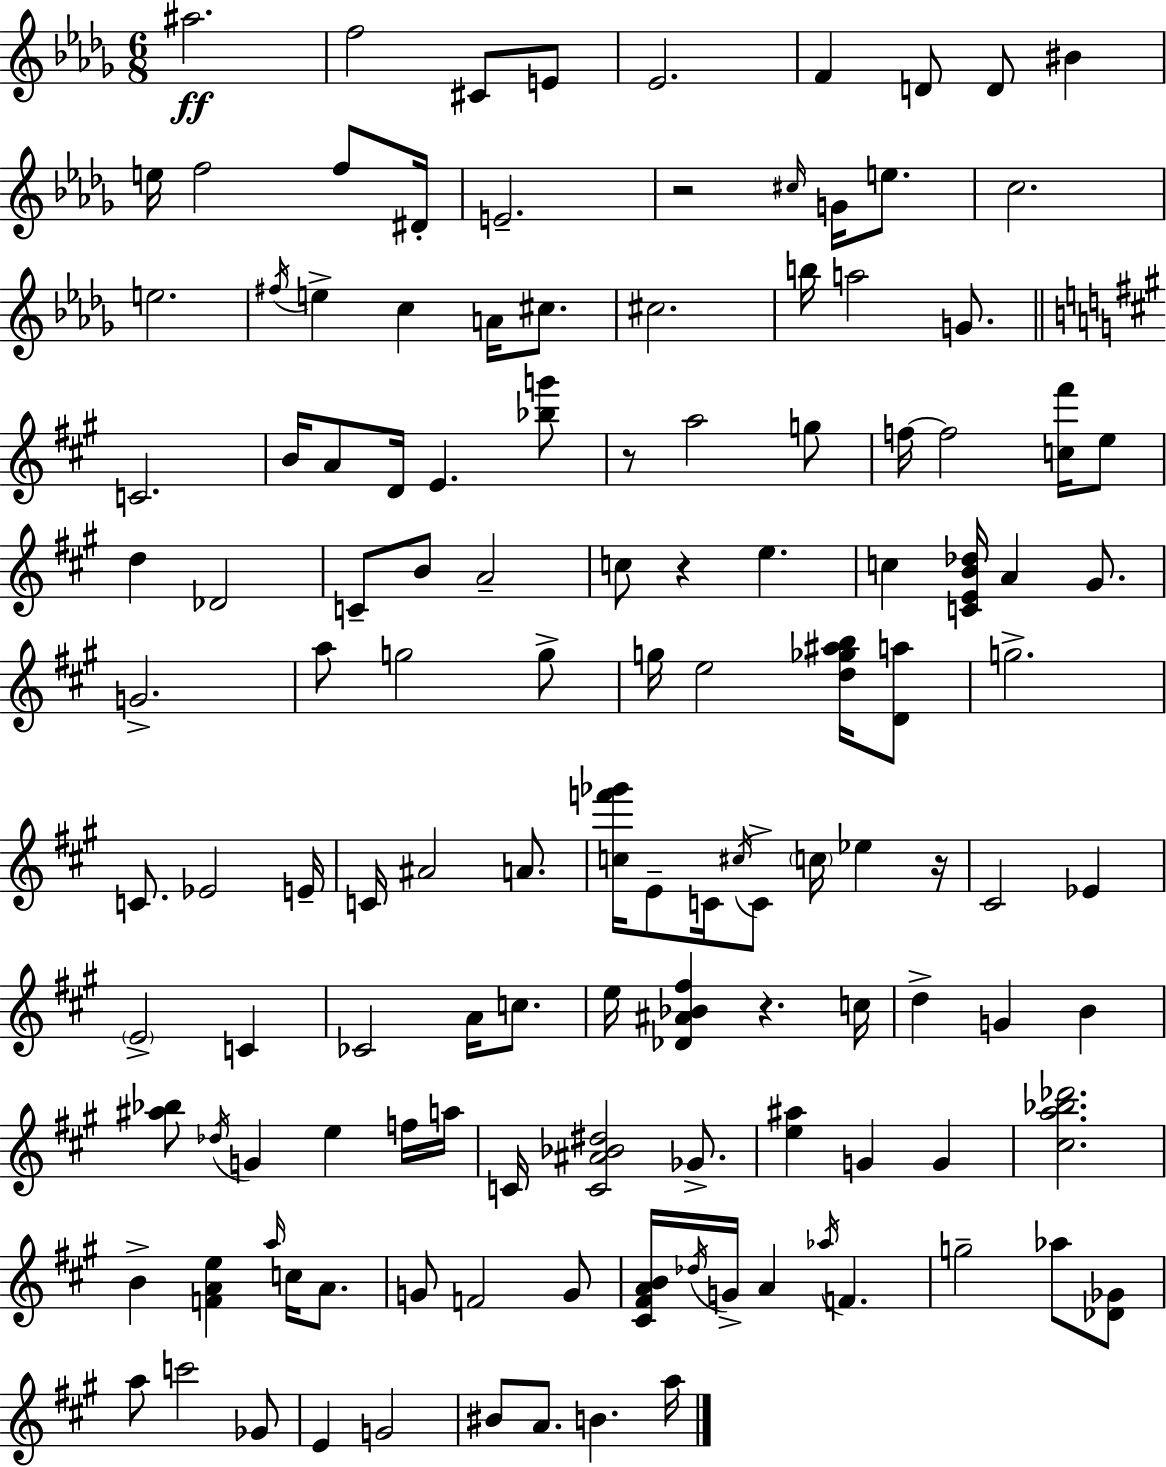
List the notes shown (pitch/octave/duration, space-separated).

A#5/h. F5/h C#4/e E4/e Eb4/h. F4/q D4/e D4/e B#4/q E5/s F5/h F5/e D#4/s E4/h. R/h {C#5/s} G4/s E5/e. C5/h. E5/h. {F#5/s} E5/q C5/q A4/s C#5/e. C#5/h. B5/s A5/h G4/e. C4/h. B4/s A4/e D4/s E4/q. [Bb5,G6]/e R/e A5/h G5/e F5/s F5/h [C5,F#6]/s E5/e D5/q Db4/h C4/e B4/e A4/h C5/e R/q E5/q. C5/q [C4,E4,B4,Db5]/s A4/q G#4/e. G4/h. A5/e G5/h G5/e G5/s E5/h [D5,Gb5,A#5,B5]/s [D4,A5]/e G5/h. C4/e. Eb4/h E4/s C4/s A#4/h A4/e. [C5,F6,Gb6]/s E4/e C4/s {C#5/s} C4/e C5/s Eb5/q R/s C#4/h Eb4/q E4/h C4/q Cb4/h A4/s C5/e. E5/s [Db4,A#4,Bb4,F#5]/q R/q. C5/s D5/q G4/q B4/q [A#5,Bb5]/e {Db5/s} G4/q E5/q F5/s A5/s C4/s [C4,A#4,Bb4,D#5]/h Gb4/e. [E5,A#5]/q G4/q G4/q [C#5,A5,Bb5,Db6]/h. B4/q [F4,A4,E5]/q {A5/s} C5/s A4/e. G4/e F4/h G4/e [C#4,F#4,A4,B4]/s {Db5/s} G4/s A4/q {Ab5/s} F4/q. G5/h Ab5/e [Db4,Gb4]/e A5/e C6/h Gb4/e E4/q G4/h B#4/e A4/e. B4/q. A5/s